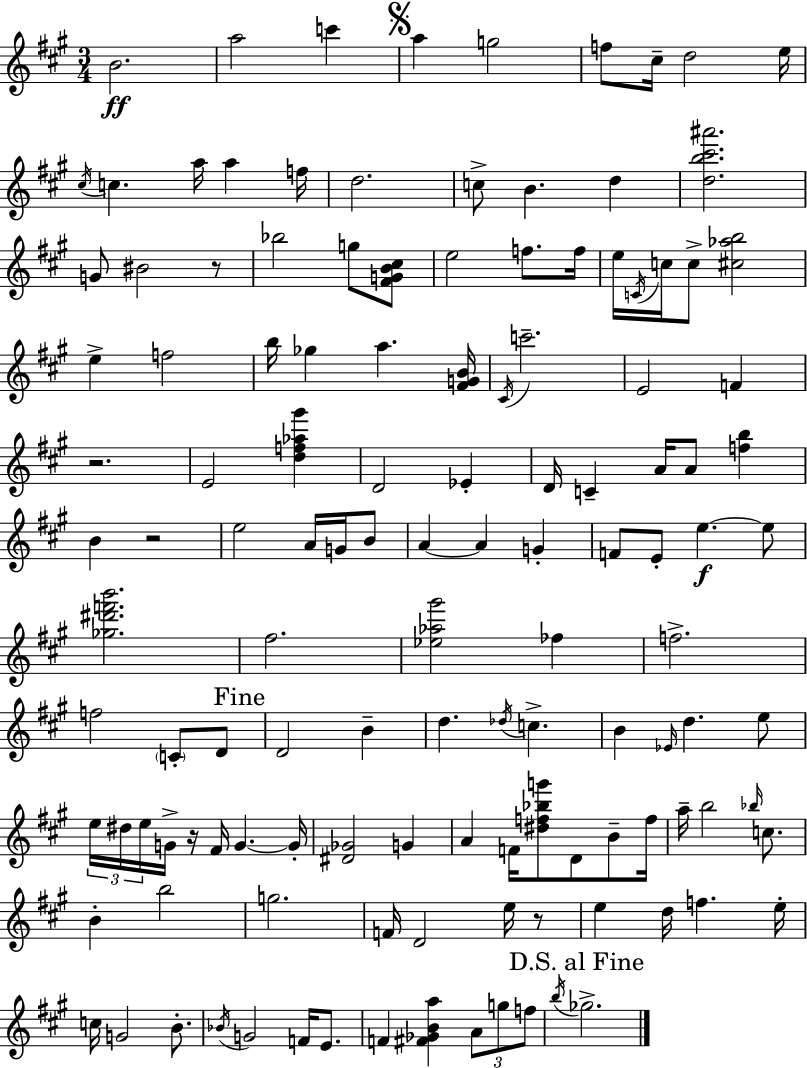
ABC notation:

X:1
T:
M:3/4
L:1/8
K:A
!ff!B6 | a4 =c'2 !segno!| a2 =g4 | =f !tenuto!c/2 d4 e/2 |
{/c/2} =c3 a/2 a2 =f/2 | d6 | !accent!=c B3 d2 | [dbc'^a']6 |
=G ^B4 z | _b4 =g [F=G=Bc] | e4 =f3/2 =f/2 | e/2 {/=C/2} =c/2 !accent!=c [^c_ab]4 |
!accent!e2 =f4 | b/2 _g2 a3 [F=GB]/2 | {/C/2} !tenuto!=c'6 | E4 =F2 |
z6 | E4 [d=f_ag']2 | D4 ._E2 | D/2 !tenuto!=C2 A/2 A [=fb]2 |
B2 z4 | e4 A/2 =G/2 B | A2- A2 .=G2 | =F .E !f!e3- e |
[_g^d'=f'b']6 | f6 | [_e_ag']4 _f2 | !accent!=f6 |
=f4 .=C D "^Fine"| D4 !tenuto!B2 | d3 {/_d/2} !accent!=c3 | B2 {_E/2} d3 =e |
(3e/2 ^d/2 e/2 !accent!=G/2 z/2 F/2 =G3- .=G/2 | [^D_G]4 =G2 | A2 =F/2 [^d=f_b=g'] =D !tenuto!=B =f/2 | !tenuto!a/2 b4 {_b/2} =c3/2 |
.B2 b4 | =g6 | =F/2 D4 e/2 z | e2 d/2 =f3 .e/2 |
=c/2 =G4 .B3/2 | {/_B/2} =G4 =F/2 E3/2 | =F2 [^F_GBa]2 (3A =g =f | {/b/2} !accent!_g6 "^D.S. al Fine"|]